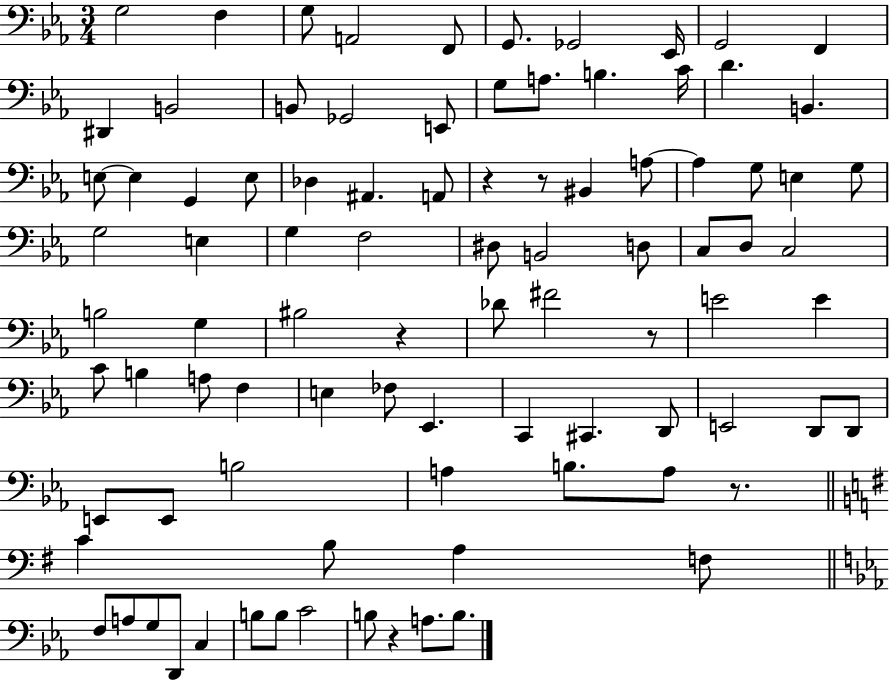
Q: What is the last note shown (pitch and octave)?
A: B3